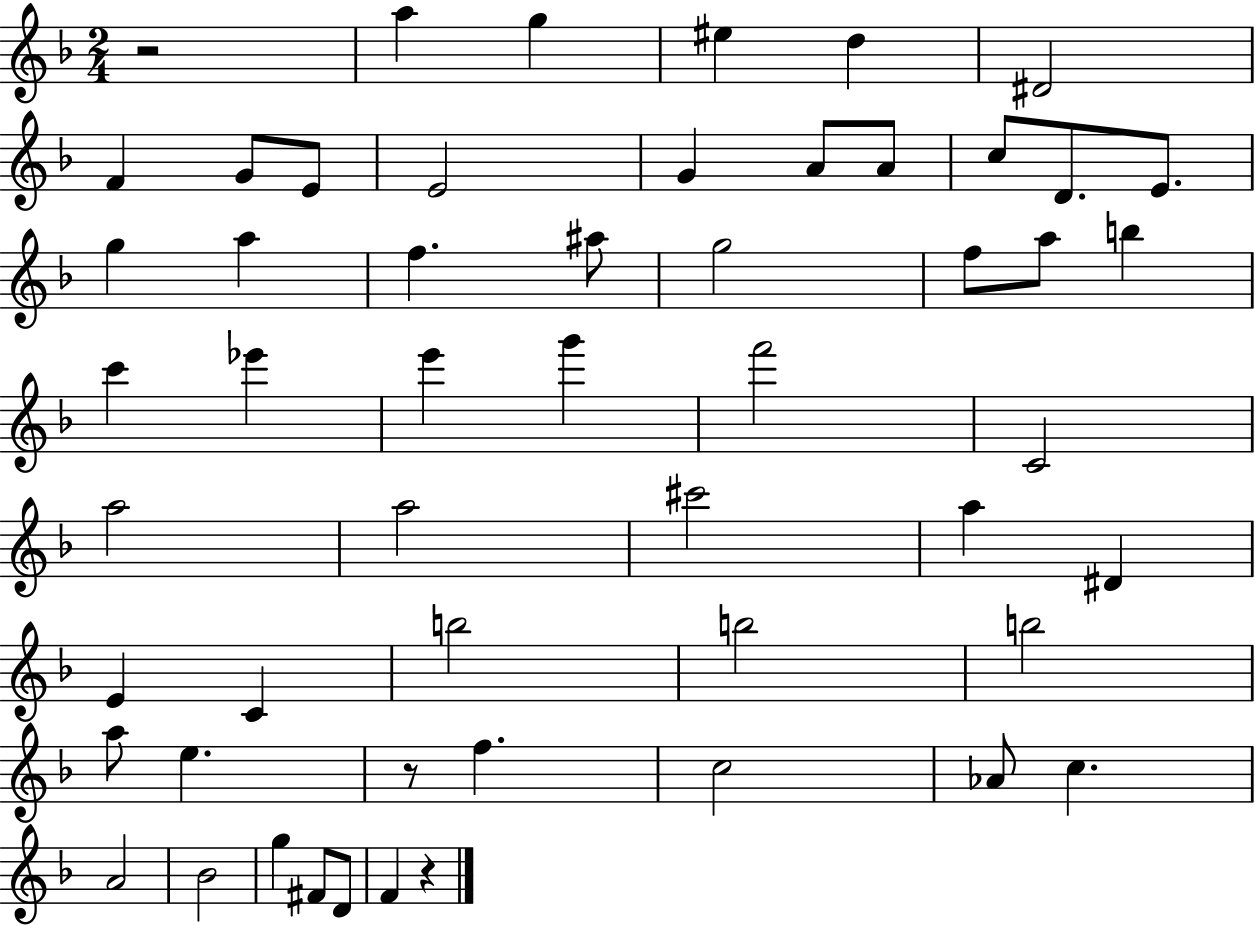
{
  \clef treble
  \numericTimeSignature
  \time 2/4
  \key f \major
  r2 | a''4 g''4 | eis''4 d''4 | dis'2 | \break f'4 g'8 e'8 | e'2 | g'4 a'8 a'8 | c''8 d'8. e'8. | \break g''4 a''4 | f''4. ais''8 | g''2 | f''8 a''8 b''4 | \break c'''4 ees'''4 | e'''4 g'''4 | f'''2 | c'2 | \break a''2 | a''2 | cis'''2 | a''4 dis'4 | \break e'4 c'4 | b''2 | b''2 | b''2 | \break a''8 e''4. | r8 f''4. | c''2 | aes'8 c''4. | \break a'2 | bes'2 | g''4 fis'8 d'8 | f'4 r4 | \break \bar "|."
}